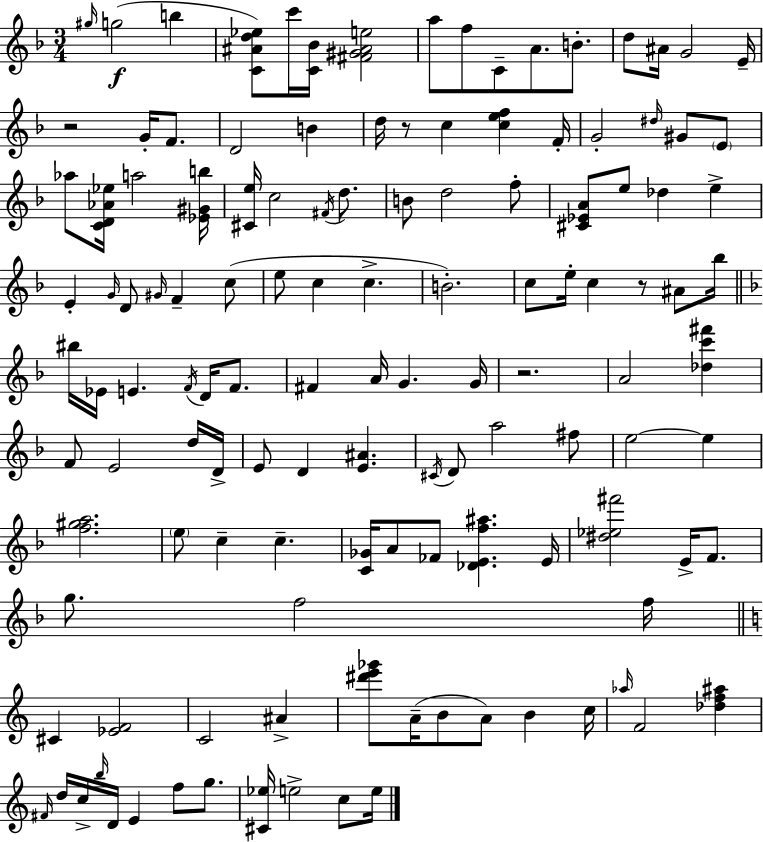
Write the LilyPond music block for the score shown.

{
  \clef treble
  \numericTimeSignature
  \time 3/4
  \key f \major
  \grace { gis''16 }\f g''2( b''4 | <c' ais' d'' ees''>8) c'''16 <c' bes'>16 <fis' gis' ais' e''>2 | a''8 f''8 c'8-- a'8. b'8.-. | d''8 ais'16 g'2 e'16-- | \break r2 g'16-. f'8. | d'2 b'4 | d''16 r8 c''4 <c'' e'' f''>4 f'16-. | g'2-. \grace { dis''16 } gis'8 \parenthesize e'8 | \break aes''8 <c' d' aes' ees''>16 a''2 <ees' gis' b''>16 | <cis' e''>16 c''2 \acciaccatura { fis'16 } d''8. | b'8 d''2 f''8-. | <cis' ees' a'>8 e''8 des''4 e''4-> | \break e'4-. \grace { g'16 } d'8 \grace { gis'16 } f'4-- c''8( | e''8 c''4 c''4.-> | b'2.-.) | c''8 e''16-. c''4 r8 ais'8 bes''16 | \break \bar "||" \break \key d \minor bis''16 ees'16 e'4. \acciaccatura { f'16 } d'16 f'8. | fis'4 a'16 g'4. g'16 | r2. | a'2 <des'' c''' fis'''>4 | \break f'8 e'2 d''16 d'16-> | e'8 d'4 <e' ais'>4. | \acciaccatura { cis'16 } d'8 a''2 fis''8 | e''2~ e''4 | \break <f'' gis'' a''>2. | \parenthesize e''8 c''4-- c''4.-- | <c' ges'>16 a'8 fes'8 <des' e' f'' ais''>4. e'16 | <dis'' ees'' fis'''>2 e'16-> f'8. | \break g''8. f''2 f''16 | \bar "||" \break \key c \major cis'4 <ees' f'>2 | c'2 ais'4-> | <dis''' e''' ges'''>8 a'16--( b'8 a'8) b'4 c''16 | \grace { aes''16 } f'2 <des'' f'' ais''>4 | \break \grace { fis'16 } d''16 c''16-> \grace { b''16 } d'16 e'4 f''8 g''8. | <cis' ees''>16 e''2-> c''8 e''16 | \bar "|."
}